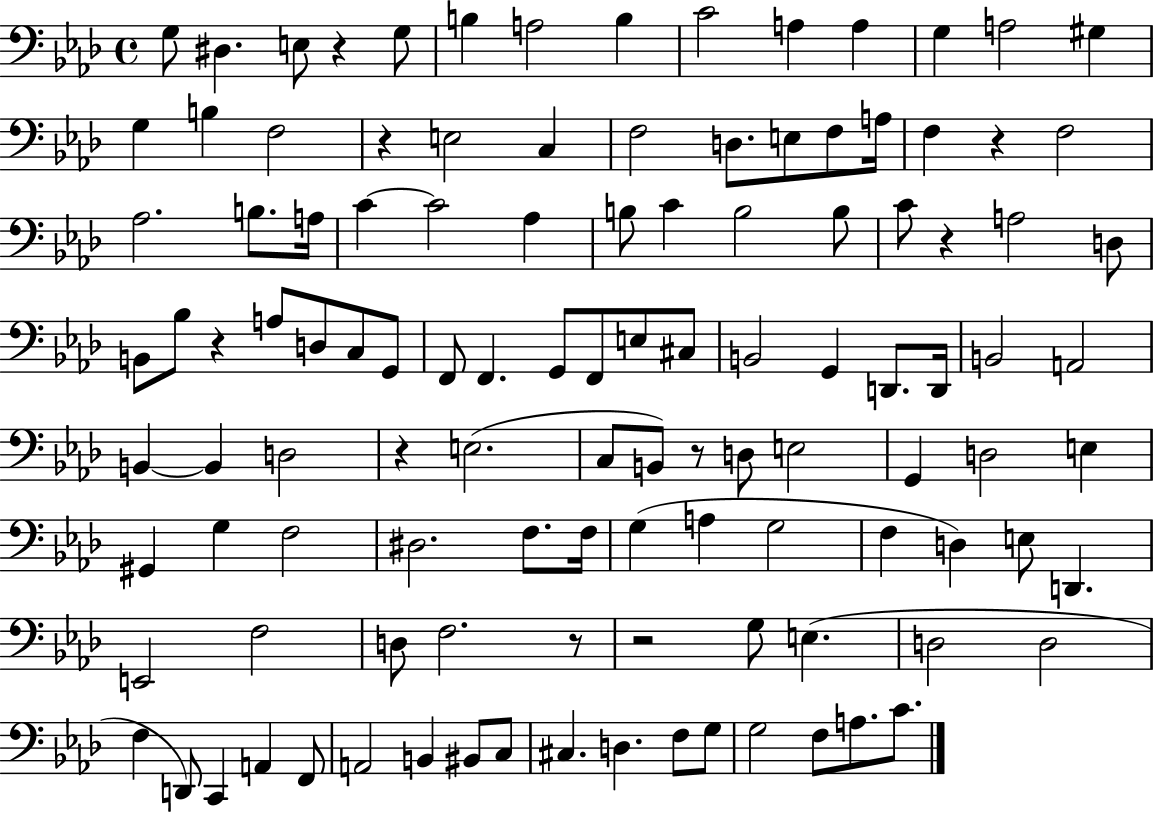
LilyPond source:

{
  \clef bass
  \time 4/4
  \defaultTimeSignature
  \key aes \major
  g8 dis4. e8 r4 g8 | b4 a2 b4 | c'2 a4 a4 | g4 a2 gis4 | \break g4 b4 f2 | r4 e2 c4 | f2 d8. e8 f8 a16 | f4 r4 f2 | \break aes2. b8. a16 | c'4~ c'2 aes4 | b8 c'4 b2 b8 | c'8 r4 a2 d8 | \break b,8 bes8 r4 a8 d8 c8 g,8 | f,8 f,4. g,8 f,8 e8 cis8 | b,2 g,4 d,8. d,16 | b,2 a,2 | \break b,4~ b,4 d2 | r4 e2.( | c8 b,8) r8 d8 e2 | g,4 d2 e4 | \break gis,4 g4 f2 | dis2. f8. f16 | g4( a4 g2 | f4 d4) e8 d,4. | \break e,2 f2 | d8 f2. r8 | r2 g8 e4.( | d2 d2 | \break f4 d,8) c,4 a,4 f,8 | a,2 b,4 bis,8 c8 | cis4. d4. f8 g8 | g2 f8 a8. c'8. | \break \bar "|."
}